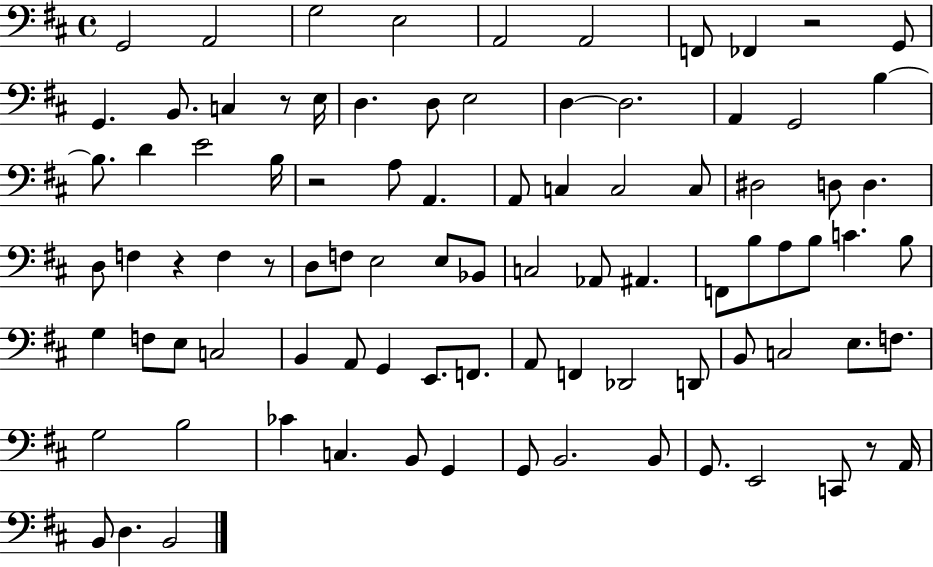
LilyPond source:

{
  \clef bass
  \time 4/4
  \defaultTimeSignature
  \key d \major
  g,2 a,2 | g2 e2 | a,2 a,2 | f,8 fes,4 r2 g,8 | \break g,4. b,8. c4 r8 e16 | d4. d8 e2 | d4~ d2. | a,4 g,2 b4~ | \break b8. d'4 e'2 b16 | r2 a8 a,4. | a,8 c4 c2 c8 | dis2 d8 d4. | \break d8 f4 r4 f4 r8 | d8 f8 e2 e8 bes,8 | c2 aes,8 ais,4. | f,8 b8 a8 b8 c'4. b8 | \break g4 f8 e8 c2 | b,4 a,8 g,4 e,8. f,8. | a,8 f,4 des,2 d,8 | b,8 c2 e8. f8. | \break g2 b2 | ces'4 c4. b,8 g,4 | g,8 b,2. b,8 | g,8. e,2 c,8 r8 a,16 | \break b,8 d4. b,2 | \bar "|."
}